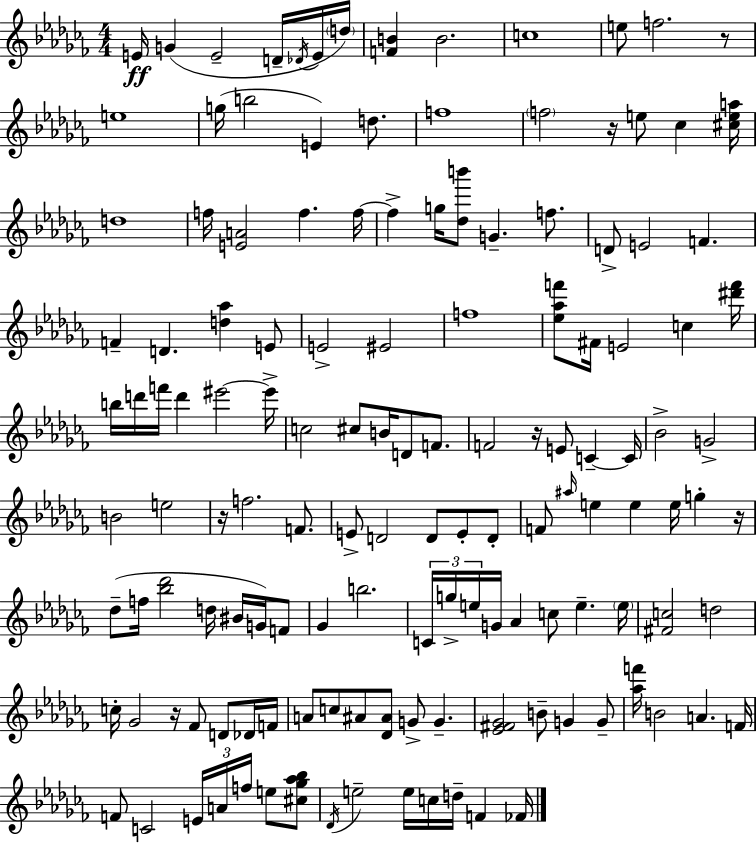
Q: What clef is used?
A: treble